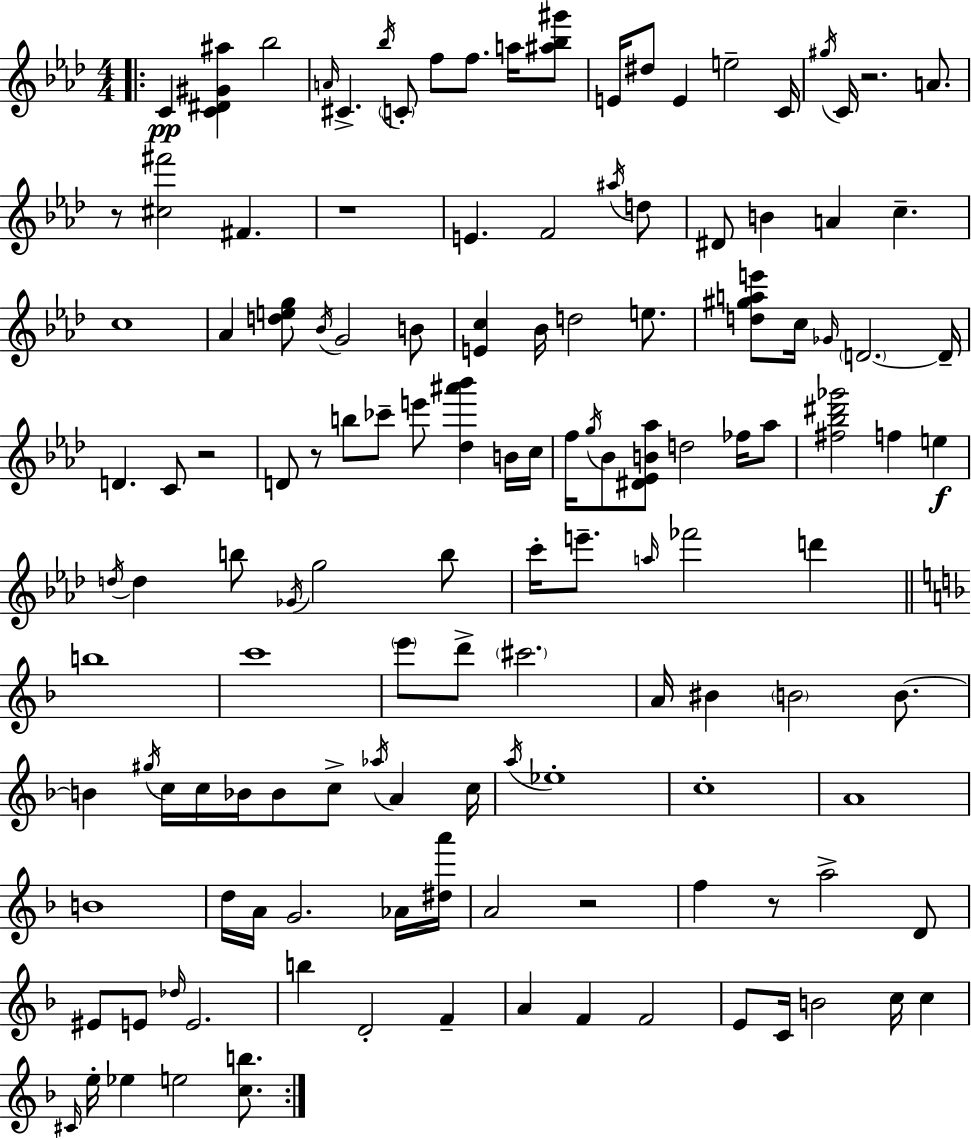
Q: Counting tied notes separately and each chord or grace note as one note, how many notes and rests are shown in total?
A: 134